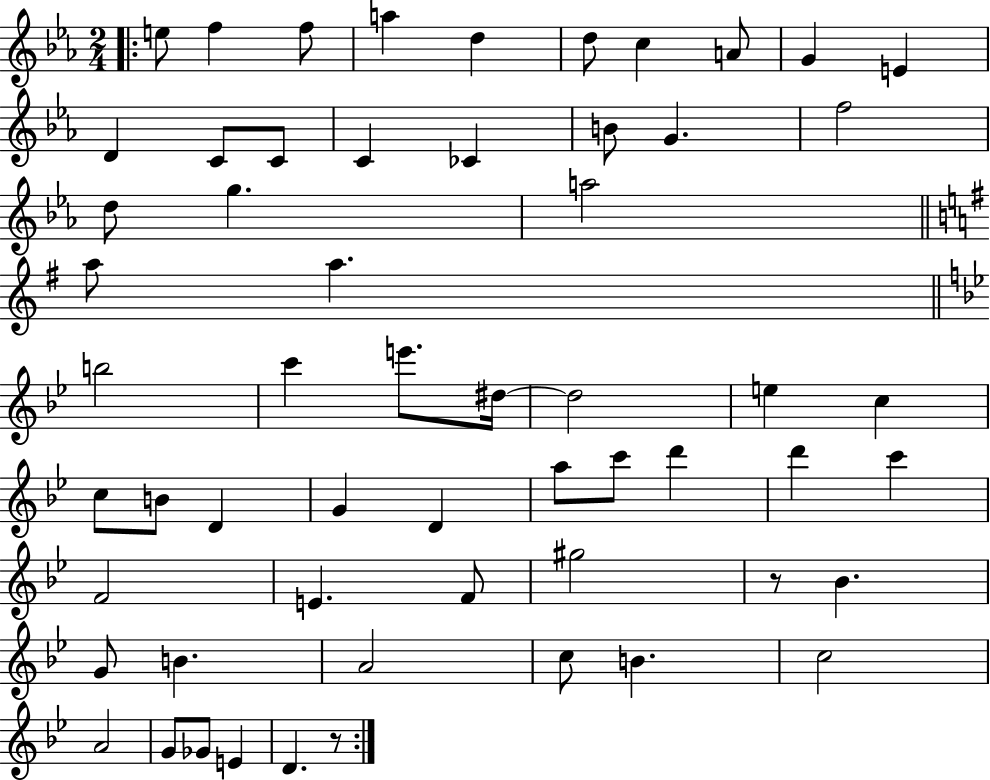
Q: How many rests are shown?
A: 2